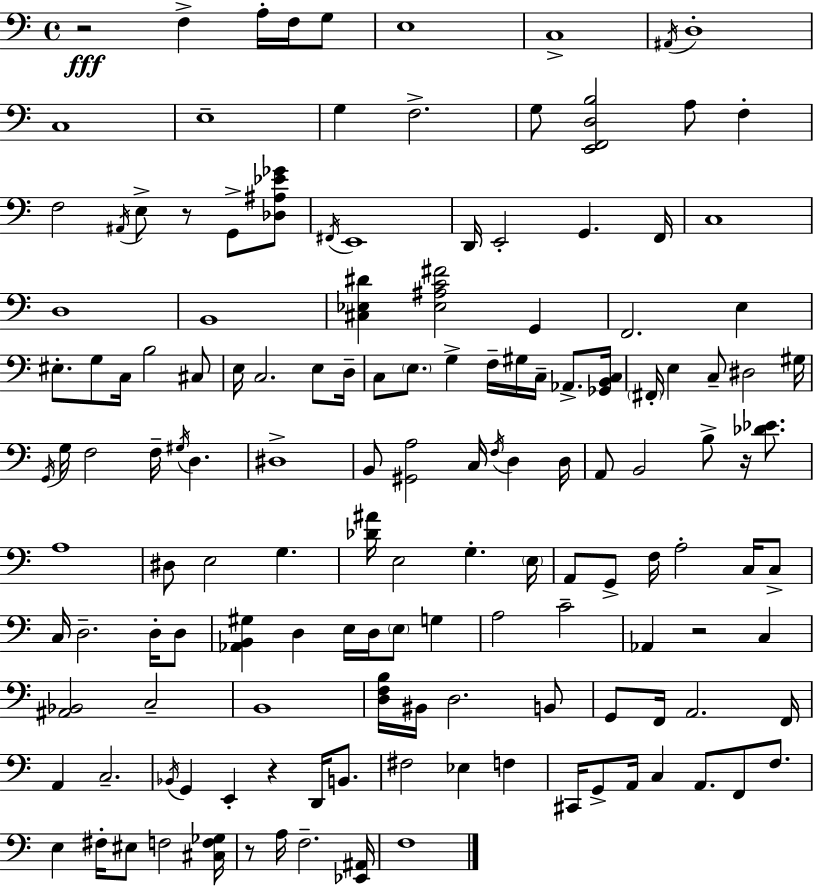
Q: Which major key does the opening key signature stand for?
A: C major